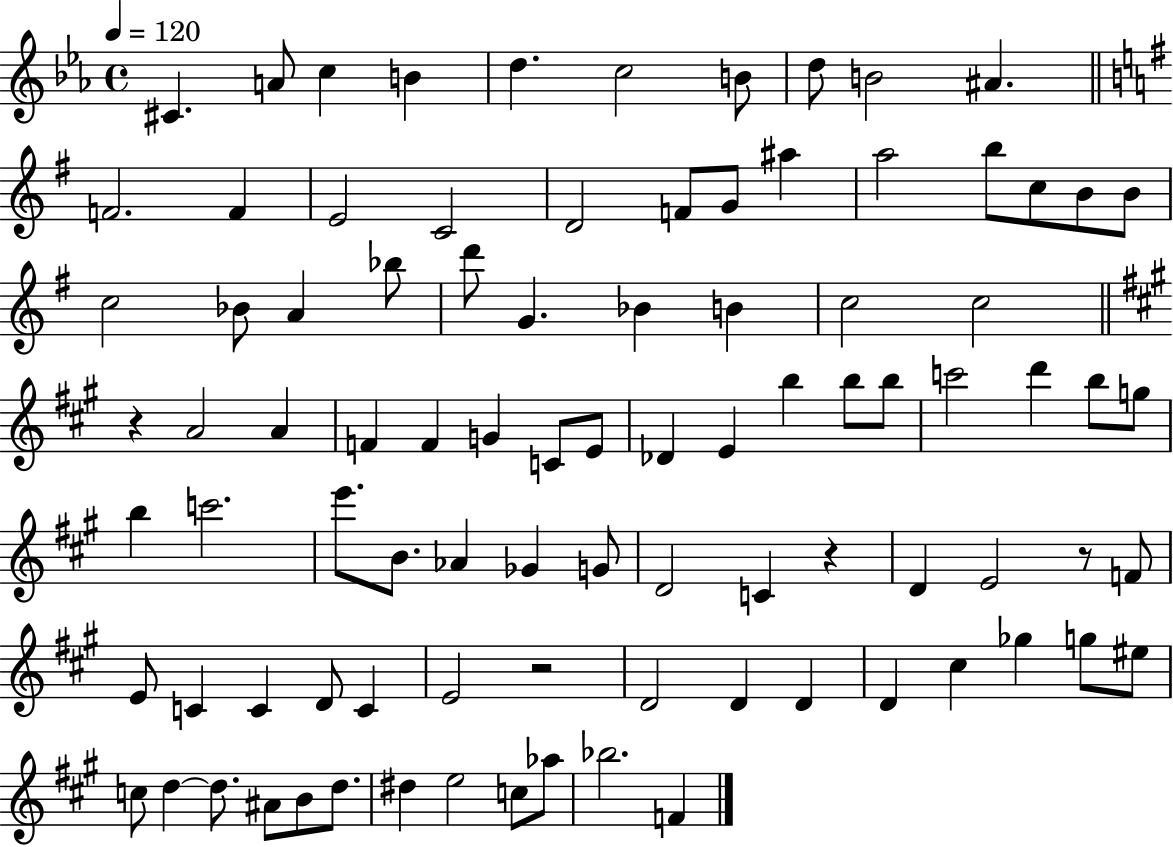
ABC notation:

X:1
T:
M:C
L:1/8
Q:1/4=120
K:Eb
^C3 =A =c2 =B2 | d3 c4 =B | d =B4 ^A3 ||
K:Em
=F6 =F2 | E4 C4 | D4 =F G ^a2 | a4 b c B B |
c4 _B A2 _b | d' G3 _B2 =B2 | c4 c4 ||
K:A
z2 A4 A2 | =F2 =F2 =G2 =C E | _D2 E2 b2 b b | =c'4 d'2 b =g |
b2 =c'6 | e'3/2 B3/2 _A2 _G2 =G | D4 =C2 z2 | D2 E4 z =F |
E =C2 =C2 D =C2 | E4 z4 | D4 D2 D2 | D2 c2 _g2 =g ^e |
=c d2- d3/2 ^A B d3/2 | ^d2 e4 =c _a | _b6 =F2 |]